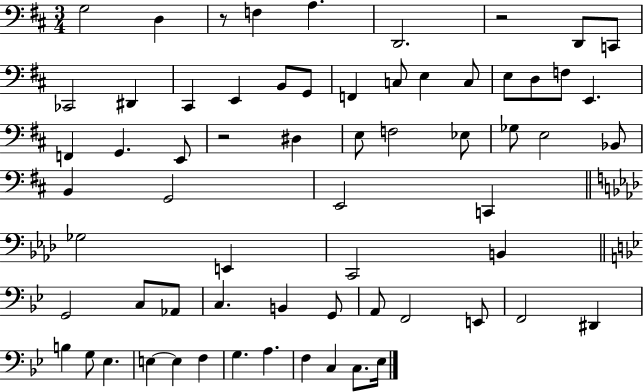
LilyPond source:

{
  \clef bass
  \numericTimeSignature
  \time 3/4
  \key d \major
  g2 d4 | r8 f4 a4. | d,2. | r2 d,8 c,8 | \break ces,2 dis,4 | cis,4 e,4 b,8 g,8 | f,4 c8 e4 c8 | e8 d8 f8 e,4. | \break f,4 g,4. e,8 | r2 dis4 | e8 f2 ees8 | ges8 e2 bes,8 | \break b,4 g,2 | e,2 c,4 | \bar "||" \break \key f \minor ges2 e,4 | c,2 b,4 | \bar "||" \break \key bes \major g,2 c8 aes,8 | c4. b,4 g,8 | a,8 f,2 e,8 | f,2 dis,4 | \break b4 g8 ees4. | e4~ e4 f4 | g4. a4. | f4 c4 c8. ees16 | \break \bar "|."
}